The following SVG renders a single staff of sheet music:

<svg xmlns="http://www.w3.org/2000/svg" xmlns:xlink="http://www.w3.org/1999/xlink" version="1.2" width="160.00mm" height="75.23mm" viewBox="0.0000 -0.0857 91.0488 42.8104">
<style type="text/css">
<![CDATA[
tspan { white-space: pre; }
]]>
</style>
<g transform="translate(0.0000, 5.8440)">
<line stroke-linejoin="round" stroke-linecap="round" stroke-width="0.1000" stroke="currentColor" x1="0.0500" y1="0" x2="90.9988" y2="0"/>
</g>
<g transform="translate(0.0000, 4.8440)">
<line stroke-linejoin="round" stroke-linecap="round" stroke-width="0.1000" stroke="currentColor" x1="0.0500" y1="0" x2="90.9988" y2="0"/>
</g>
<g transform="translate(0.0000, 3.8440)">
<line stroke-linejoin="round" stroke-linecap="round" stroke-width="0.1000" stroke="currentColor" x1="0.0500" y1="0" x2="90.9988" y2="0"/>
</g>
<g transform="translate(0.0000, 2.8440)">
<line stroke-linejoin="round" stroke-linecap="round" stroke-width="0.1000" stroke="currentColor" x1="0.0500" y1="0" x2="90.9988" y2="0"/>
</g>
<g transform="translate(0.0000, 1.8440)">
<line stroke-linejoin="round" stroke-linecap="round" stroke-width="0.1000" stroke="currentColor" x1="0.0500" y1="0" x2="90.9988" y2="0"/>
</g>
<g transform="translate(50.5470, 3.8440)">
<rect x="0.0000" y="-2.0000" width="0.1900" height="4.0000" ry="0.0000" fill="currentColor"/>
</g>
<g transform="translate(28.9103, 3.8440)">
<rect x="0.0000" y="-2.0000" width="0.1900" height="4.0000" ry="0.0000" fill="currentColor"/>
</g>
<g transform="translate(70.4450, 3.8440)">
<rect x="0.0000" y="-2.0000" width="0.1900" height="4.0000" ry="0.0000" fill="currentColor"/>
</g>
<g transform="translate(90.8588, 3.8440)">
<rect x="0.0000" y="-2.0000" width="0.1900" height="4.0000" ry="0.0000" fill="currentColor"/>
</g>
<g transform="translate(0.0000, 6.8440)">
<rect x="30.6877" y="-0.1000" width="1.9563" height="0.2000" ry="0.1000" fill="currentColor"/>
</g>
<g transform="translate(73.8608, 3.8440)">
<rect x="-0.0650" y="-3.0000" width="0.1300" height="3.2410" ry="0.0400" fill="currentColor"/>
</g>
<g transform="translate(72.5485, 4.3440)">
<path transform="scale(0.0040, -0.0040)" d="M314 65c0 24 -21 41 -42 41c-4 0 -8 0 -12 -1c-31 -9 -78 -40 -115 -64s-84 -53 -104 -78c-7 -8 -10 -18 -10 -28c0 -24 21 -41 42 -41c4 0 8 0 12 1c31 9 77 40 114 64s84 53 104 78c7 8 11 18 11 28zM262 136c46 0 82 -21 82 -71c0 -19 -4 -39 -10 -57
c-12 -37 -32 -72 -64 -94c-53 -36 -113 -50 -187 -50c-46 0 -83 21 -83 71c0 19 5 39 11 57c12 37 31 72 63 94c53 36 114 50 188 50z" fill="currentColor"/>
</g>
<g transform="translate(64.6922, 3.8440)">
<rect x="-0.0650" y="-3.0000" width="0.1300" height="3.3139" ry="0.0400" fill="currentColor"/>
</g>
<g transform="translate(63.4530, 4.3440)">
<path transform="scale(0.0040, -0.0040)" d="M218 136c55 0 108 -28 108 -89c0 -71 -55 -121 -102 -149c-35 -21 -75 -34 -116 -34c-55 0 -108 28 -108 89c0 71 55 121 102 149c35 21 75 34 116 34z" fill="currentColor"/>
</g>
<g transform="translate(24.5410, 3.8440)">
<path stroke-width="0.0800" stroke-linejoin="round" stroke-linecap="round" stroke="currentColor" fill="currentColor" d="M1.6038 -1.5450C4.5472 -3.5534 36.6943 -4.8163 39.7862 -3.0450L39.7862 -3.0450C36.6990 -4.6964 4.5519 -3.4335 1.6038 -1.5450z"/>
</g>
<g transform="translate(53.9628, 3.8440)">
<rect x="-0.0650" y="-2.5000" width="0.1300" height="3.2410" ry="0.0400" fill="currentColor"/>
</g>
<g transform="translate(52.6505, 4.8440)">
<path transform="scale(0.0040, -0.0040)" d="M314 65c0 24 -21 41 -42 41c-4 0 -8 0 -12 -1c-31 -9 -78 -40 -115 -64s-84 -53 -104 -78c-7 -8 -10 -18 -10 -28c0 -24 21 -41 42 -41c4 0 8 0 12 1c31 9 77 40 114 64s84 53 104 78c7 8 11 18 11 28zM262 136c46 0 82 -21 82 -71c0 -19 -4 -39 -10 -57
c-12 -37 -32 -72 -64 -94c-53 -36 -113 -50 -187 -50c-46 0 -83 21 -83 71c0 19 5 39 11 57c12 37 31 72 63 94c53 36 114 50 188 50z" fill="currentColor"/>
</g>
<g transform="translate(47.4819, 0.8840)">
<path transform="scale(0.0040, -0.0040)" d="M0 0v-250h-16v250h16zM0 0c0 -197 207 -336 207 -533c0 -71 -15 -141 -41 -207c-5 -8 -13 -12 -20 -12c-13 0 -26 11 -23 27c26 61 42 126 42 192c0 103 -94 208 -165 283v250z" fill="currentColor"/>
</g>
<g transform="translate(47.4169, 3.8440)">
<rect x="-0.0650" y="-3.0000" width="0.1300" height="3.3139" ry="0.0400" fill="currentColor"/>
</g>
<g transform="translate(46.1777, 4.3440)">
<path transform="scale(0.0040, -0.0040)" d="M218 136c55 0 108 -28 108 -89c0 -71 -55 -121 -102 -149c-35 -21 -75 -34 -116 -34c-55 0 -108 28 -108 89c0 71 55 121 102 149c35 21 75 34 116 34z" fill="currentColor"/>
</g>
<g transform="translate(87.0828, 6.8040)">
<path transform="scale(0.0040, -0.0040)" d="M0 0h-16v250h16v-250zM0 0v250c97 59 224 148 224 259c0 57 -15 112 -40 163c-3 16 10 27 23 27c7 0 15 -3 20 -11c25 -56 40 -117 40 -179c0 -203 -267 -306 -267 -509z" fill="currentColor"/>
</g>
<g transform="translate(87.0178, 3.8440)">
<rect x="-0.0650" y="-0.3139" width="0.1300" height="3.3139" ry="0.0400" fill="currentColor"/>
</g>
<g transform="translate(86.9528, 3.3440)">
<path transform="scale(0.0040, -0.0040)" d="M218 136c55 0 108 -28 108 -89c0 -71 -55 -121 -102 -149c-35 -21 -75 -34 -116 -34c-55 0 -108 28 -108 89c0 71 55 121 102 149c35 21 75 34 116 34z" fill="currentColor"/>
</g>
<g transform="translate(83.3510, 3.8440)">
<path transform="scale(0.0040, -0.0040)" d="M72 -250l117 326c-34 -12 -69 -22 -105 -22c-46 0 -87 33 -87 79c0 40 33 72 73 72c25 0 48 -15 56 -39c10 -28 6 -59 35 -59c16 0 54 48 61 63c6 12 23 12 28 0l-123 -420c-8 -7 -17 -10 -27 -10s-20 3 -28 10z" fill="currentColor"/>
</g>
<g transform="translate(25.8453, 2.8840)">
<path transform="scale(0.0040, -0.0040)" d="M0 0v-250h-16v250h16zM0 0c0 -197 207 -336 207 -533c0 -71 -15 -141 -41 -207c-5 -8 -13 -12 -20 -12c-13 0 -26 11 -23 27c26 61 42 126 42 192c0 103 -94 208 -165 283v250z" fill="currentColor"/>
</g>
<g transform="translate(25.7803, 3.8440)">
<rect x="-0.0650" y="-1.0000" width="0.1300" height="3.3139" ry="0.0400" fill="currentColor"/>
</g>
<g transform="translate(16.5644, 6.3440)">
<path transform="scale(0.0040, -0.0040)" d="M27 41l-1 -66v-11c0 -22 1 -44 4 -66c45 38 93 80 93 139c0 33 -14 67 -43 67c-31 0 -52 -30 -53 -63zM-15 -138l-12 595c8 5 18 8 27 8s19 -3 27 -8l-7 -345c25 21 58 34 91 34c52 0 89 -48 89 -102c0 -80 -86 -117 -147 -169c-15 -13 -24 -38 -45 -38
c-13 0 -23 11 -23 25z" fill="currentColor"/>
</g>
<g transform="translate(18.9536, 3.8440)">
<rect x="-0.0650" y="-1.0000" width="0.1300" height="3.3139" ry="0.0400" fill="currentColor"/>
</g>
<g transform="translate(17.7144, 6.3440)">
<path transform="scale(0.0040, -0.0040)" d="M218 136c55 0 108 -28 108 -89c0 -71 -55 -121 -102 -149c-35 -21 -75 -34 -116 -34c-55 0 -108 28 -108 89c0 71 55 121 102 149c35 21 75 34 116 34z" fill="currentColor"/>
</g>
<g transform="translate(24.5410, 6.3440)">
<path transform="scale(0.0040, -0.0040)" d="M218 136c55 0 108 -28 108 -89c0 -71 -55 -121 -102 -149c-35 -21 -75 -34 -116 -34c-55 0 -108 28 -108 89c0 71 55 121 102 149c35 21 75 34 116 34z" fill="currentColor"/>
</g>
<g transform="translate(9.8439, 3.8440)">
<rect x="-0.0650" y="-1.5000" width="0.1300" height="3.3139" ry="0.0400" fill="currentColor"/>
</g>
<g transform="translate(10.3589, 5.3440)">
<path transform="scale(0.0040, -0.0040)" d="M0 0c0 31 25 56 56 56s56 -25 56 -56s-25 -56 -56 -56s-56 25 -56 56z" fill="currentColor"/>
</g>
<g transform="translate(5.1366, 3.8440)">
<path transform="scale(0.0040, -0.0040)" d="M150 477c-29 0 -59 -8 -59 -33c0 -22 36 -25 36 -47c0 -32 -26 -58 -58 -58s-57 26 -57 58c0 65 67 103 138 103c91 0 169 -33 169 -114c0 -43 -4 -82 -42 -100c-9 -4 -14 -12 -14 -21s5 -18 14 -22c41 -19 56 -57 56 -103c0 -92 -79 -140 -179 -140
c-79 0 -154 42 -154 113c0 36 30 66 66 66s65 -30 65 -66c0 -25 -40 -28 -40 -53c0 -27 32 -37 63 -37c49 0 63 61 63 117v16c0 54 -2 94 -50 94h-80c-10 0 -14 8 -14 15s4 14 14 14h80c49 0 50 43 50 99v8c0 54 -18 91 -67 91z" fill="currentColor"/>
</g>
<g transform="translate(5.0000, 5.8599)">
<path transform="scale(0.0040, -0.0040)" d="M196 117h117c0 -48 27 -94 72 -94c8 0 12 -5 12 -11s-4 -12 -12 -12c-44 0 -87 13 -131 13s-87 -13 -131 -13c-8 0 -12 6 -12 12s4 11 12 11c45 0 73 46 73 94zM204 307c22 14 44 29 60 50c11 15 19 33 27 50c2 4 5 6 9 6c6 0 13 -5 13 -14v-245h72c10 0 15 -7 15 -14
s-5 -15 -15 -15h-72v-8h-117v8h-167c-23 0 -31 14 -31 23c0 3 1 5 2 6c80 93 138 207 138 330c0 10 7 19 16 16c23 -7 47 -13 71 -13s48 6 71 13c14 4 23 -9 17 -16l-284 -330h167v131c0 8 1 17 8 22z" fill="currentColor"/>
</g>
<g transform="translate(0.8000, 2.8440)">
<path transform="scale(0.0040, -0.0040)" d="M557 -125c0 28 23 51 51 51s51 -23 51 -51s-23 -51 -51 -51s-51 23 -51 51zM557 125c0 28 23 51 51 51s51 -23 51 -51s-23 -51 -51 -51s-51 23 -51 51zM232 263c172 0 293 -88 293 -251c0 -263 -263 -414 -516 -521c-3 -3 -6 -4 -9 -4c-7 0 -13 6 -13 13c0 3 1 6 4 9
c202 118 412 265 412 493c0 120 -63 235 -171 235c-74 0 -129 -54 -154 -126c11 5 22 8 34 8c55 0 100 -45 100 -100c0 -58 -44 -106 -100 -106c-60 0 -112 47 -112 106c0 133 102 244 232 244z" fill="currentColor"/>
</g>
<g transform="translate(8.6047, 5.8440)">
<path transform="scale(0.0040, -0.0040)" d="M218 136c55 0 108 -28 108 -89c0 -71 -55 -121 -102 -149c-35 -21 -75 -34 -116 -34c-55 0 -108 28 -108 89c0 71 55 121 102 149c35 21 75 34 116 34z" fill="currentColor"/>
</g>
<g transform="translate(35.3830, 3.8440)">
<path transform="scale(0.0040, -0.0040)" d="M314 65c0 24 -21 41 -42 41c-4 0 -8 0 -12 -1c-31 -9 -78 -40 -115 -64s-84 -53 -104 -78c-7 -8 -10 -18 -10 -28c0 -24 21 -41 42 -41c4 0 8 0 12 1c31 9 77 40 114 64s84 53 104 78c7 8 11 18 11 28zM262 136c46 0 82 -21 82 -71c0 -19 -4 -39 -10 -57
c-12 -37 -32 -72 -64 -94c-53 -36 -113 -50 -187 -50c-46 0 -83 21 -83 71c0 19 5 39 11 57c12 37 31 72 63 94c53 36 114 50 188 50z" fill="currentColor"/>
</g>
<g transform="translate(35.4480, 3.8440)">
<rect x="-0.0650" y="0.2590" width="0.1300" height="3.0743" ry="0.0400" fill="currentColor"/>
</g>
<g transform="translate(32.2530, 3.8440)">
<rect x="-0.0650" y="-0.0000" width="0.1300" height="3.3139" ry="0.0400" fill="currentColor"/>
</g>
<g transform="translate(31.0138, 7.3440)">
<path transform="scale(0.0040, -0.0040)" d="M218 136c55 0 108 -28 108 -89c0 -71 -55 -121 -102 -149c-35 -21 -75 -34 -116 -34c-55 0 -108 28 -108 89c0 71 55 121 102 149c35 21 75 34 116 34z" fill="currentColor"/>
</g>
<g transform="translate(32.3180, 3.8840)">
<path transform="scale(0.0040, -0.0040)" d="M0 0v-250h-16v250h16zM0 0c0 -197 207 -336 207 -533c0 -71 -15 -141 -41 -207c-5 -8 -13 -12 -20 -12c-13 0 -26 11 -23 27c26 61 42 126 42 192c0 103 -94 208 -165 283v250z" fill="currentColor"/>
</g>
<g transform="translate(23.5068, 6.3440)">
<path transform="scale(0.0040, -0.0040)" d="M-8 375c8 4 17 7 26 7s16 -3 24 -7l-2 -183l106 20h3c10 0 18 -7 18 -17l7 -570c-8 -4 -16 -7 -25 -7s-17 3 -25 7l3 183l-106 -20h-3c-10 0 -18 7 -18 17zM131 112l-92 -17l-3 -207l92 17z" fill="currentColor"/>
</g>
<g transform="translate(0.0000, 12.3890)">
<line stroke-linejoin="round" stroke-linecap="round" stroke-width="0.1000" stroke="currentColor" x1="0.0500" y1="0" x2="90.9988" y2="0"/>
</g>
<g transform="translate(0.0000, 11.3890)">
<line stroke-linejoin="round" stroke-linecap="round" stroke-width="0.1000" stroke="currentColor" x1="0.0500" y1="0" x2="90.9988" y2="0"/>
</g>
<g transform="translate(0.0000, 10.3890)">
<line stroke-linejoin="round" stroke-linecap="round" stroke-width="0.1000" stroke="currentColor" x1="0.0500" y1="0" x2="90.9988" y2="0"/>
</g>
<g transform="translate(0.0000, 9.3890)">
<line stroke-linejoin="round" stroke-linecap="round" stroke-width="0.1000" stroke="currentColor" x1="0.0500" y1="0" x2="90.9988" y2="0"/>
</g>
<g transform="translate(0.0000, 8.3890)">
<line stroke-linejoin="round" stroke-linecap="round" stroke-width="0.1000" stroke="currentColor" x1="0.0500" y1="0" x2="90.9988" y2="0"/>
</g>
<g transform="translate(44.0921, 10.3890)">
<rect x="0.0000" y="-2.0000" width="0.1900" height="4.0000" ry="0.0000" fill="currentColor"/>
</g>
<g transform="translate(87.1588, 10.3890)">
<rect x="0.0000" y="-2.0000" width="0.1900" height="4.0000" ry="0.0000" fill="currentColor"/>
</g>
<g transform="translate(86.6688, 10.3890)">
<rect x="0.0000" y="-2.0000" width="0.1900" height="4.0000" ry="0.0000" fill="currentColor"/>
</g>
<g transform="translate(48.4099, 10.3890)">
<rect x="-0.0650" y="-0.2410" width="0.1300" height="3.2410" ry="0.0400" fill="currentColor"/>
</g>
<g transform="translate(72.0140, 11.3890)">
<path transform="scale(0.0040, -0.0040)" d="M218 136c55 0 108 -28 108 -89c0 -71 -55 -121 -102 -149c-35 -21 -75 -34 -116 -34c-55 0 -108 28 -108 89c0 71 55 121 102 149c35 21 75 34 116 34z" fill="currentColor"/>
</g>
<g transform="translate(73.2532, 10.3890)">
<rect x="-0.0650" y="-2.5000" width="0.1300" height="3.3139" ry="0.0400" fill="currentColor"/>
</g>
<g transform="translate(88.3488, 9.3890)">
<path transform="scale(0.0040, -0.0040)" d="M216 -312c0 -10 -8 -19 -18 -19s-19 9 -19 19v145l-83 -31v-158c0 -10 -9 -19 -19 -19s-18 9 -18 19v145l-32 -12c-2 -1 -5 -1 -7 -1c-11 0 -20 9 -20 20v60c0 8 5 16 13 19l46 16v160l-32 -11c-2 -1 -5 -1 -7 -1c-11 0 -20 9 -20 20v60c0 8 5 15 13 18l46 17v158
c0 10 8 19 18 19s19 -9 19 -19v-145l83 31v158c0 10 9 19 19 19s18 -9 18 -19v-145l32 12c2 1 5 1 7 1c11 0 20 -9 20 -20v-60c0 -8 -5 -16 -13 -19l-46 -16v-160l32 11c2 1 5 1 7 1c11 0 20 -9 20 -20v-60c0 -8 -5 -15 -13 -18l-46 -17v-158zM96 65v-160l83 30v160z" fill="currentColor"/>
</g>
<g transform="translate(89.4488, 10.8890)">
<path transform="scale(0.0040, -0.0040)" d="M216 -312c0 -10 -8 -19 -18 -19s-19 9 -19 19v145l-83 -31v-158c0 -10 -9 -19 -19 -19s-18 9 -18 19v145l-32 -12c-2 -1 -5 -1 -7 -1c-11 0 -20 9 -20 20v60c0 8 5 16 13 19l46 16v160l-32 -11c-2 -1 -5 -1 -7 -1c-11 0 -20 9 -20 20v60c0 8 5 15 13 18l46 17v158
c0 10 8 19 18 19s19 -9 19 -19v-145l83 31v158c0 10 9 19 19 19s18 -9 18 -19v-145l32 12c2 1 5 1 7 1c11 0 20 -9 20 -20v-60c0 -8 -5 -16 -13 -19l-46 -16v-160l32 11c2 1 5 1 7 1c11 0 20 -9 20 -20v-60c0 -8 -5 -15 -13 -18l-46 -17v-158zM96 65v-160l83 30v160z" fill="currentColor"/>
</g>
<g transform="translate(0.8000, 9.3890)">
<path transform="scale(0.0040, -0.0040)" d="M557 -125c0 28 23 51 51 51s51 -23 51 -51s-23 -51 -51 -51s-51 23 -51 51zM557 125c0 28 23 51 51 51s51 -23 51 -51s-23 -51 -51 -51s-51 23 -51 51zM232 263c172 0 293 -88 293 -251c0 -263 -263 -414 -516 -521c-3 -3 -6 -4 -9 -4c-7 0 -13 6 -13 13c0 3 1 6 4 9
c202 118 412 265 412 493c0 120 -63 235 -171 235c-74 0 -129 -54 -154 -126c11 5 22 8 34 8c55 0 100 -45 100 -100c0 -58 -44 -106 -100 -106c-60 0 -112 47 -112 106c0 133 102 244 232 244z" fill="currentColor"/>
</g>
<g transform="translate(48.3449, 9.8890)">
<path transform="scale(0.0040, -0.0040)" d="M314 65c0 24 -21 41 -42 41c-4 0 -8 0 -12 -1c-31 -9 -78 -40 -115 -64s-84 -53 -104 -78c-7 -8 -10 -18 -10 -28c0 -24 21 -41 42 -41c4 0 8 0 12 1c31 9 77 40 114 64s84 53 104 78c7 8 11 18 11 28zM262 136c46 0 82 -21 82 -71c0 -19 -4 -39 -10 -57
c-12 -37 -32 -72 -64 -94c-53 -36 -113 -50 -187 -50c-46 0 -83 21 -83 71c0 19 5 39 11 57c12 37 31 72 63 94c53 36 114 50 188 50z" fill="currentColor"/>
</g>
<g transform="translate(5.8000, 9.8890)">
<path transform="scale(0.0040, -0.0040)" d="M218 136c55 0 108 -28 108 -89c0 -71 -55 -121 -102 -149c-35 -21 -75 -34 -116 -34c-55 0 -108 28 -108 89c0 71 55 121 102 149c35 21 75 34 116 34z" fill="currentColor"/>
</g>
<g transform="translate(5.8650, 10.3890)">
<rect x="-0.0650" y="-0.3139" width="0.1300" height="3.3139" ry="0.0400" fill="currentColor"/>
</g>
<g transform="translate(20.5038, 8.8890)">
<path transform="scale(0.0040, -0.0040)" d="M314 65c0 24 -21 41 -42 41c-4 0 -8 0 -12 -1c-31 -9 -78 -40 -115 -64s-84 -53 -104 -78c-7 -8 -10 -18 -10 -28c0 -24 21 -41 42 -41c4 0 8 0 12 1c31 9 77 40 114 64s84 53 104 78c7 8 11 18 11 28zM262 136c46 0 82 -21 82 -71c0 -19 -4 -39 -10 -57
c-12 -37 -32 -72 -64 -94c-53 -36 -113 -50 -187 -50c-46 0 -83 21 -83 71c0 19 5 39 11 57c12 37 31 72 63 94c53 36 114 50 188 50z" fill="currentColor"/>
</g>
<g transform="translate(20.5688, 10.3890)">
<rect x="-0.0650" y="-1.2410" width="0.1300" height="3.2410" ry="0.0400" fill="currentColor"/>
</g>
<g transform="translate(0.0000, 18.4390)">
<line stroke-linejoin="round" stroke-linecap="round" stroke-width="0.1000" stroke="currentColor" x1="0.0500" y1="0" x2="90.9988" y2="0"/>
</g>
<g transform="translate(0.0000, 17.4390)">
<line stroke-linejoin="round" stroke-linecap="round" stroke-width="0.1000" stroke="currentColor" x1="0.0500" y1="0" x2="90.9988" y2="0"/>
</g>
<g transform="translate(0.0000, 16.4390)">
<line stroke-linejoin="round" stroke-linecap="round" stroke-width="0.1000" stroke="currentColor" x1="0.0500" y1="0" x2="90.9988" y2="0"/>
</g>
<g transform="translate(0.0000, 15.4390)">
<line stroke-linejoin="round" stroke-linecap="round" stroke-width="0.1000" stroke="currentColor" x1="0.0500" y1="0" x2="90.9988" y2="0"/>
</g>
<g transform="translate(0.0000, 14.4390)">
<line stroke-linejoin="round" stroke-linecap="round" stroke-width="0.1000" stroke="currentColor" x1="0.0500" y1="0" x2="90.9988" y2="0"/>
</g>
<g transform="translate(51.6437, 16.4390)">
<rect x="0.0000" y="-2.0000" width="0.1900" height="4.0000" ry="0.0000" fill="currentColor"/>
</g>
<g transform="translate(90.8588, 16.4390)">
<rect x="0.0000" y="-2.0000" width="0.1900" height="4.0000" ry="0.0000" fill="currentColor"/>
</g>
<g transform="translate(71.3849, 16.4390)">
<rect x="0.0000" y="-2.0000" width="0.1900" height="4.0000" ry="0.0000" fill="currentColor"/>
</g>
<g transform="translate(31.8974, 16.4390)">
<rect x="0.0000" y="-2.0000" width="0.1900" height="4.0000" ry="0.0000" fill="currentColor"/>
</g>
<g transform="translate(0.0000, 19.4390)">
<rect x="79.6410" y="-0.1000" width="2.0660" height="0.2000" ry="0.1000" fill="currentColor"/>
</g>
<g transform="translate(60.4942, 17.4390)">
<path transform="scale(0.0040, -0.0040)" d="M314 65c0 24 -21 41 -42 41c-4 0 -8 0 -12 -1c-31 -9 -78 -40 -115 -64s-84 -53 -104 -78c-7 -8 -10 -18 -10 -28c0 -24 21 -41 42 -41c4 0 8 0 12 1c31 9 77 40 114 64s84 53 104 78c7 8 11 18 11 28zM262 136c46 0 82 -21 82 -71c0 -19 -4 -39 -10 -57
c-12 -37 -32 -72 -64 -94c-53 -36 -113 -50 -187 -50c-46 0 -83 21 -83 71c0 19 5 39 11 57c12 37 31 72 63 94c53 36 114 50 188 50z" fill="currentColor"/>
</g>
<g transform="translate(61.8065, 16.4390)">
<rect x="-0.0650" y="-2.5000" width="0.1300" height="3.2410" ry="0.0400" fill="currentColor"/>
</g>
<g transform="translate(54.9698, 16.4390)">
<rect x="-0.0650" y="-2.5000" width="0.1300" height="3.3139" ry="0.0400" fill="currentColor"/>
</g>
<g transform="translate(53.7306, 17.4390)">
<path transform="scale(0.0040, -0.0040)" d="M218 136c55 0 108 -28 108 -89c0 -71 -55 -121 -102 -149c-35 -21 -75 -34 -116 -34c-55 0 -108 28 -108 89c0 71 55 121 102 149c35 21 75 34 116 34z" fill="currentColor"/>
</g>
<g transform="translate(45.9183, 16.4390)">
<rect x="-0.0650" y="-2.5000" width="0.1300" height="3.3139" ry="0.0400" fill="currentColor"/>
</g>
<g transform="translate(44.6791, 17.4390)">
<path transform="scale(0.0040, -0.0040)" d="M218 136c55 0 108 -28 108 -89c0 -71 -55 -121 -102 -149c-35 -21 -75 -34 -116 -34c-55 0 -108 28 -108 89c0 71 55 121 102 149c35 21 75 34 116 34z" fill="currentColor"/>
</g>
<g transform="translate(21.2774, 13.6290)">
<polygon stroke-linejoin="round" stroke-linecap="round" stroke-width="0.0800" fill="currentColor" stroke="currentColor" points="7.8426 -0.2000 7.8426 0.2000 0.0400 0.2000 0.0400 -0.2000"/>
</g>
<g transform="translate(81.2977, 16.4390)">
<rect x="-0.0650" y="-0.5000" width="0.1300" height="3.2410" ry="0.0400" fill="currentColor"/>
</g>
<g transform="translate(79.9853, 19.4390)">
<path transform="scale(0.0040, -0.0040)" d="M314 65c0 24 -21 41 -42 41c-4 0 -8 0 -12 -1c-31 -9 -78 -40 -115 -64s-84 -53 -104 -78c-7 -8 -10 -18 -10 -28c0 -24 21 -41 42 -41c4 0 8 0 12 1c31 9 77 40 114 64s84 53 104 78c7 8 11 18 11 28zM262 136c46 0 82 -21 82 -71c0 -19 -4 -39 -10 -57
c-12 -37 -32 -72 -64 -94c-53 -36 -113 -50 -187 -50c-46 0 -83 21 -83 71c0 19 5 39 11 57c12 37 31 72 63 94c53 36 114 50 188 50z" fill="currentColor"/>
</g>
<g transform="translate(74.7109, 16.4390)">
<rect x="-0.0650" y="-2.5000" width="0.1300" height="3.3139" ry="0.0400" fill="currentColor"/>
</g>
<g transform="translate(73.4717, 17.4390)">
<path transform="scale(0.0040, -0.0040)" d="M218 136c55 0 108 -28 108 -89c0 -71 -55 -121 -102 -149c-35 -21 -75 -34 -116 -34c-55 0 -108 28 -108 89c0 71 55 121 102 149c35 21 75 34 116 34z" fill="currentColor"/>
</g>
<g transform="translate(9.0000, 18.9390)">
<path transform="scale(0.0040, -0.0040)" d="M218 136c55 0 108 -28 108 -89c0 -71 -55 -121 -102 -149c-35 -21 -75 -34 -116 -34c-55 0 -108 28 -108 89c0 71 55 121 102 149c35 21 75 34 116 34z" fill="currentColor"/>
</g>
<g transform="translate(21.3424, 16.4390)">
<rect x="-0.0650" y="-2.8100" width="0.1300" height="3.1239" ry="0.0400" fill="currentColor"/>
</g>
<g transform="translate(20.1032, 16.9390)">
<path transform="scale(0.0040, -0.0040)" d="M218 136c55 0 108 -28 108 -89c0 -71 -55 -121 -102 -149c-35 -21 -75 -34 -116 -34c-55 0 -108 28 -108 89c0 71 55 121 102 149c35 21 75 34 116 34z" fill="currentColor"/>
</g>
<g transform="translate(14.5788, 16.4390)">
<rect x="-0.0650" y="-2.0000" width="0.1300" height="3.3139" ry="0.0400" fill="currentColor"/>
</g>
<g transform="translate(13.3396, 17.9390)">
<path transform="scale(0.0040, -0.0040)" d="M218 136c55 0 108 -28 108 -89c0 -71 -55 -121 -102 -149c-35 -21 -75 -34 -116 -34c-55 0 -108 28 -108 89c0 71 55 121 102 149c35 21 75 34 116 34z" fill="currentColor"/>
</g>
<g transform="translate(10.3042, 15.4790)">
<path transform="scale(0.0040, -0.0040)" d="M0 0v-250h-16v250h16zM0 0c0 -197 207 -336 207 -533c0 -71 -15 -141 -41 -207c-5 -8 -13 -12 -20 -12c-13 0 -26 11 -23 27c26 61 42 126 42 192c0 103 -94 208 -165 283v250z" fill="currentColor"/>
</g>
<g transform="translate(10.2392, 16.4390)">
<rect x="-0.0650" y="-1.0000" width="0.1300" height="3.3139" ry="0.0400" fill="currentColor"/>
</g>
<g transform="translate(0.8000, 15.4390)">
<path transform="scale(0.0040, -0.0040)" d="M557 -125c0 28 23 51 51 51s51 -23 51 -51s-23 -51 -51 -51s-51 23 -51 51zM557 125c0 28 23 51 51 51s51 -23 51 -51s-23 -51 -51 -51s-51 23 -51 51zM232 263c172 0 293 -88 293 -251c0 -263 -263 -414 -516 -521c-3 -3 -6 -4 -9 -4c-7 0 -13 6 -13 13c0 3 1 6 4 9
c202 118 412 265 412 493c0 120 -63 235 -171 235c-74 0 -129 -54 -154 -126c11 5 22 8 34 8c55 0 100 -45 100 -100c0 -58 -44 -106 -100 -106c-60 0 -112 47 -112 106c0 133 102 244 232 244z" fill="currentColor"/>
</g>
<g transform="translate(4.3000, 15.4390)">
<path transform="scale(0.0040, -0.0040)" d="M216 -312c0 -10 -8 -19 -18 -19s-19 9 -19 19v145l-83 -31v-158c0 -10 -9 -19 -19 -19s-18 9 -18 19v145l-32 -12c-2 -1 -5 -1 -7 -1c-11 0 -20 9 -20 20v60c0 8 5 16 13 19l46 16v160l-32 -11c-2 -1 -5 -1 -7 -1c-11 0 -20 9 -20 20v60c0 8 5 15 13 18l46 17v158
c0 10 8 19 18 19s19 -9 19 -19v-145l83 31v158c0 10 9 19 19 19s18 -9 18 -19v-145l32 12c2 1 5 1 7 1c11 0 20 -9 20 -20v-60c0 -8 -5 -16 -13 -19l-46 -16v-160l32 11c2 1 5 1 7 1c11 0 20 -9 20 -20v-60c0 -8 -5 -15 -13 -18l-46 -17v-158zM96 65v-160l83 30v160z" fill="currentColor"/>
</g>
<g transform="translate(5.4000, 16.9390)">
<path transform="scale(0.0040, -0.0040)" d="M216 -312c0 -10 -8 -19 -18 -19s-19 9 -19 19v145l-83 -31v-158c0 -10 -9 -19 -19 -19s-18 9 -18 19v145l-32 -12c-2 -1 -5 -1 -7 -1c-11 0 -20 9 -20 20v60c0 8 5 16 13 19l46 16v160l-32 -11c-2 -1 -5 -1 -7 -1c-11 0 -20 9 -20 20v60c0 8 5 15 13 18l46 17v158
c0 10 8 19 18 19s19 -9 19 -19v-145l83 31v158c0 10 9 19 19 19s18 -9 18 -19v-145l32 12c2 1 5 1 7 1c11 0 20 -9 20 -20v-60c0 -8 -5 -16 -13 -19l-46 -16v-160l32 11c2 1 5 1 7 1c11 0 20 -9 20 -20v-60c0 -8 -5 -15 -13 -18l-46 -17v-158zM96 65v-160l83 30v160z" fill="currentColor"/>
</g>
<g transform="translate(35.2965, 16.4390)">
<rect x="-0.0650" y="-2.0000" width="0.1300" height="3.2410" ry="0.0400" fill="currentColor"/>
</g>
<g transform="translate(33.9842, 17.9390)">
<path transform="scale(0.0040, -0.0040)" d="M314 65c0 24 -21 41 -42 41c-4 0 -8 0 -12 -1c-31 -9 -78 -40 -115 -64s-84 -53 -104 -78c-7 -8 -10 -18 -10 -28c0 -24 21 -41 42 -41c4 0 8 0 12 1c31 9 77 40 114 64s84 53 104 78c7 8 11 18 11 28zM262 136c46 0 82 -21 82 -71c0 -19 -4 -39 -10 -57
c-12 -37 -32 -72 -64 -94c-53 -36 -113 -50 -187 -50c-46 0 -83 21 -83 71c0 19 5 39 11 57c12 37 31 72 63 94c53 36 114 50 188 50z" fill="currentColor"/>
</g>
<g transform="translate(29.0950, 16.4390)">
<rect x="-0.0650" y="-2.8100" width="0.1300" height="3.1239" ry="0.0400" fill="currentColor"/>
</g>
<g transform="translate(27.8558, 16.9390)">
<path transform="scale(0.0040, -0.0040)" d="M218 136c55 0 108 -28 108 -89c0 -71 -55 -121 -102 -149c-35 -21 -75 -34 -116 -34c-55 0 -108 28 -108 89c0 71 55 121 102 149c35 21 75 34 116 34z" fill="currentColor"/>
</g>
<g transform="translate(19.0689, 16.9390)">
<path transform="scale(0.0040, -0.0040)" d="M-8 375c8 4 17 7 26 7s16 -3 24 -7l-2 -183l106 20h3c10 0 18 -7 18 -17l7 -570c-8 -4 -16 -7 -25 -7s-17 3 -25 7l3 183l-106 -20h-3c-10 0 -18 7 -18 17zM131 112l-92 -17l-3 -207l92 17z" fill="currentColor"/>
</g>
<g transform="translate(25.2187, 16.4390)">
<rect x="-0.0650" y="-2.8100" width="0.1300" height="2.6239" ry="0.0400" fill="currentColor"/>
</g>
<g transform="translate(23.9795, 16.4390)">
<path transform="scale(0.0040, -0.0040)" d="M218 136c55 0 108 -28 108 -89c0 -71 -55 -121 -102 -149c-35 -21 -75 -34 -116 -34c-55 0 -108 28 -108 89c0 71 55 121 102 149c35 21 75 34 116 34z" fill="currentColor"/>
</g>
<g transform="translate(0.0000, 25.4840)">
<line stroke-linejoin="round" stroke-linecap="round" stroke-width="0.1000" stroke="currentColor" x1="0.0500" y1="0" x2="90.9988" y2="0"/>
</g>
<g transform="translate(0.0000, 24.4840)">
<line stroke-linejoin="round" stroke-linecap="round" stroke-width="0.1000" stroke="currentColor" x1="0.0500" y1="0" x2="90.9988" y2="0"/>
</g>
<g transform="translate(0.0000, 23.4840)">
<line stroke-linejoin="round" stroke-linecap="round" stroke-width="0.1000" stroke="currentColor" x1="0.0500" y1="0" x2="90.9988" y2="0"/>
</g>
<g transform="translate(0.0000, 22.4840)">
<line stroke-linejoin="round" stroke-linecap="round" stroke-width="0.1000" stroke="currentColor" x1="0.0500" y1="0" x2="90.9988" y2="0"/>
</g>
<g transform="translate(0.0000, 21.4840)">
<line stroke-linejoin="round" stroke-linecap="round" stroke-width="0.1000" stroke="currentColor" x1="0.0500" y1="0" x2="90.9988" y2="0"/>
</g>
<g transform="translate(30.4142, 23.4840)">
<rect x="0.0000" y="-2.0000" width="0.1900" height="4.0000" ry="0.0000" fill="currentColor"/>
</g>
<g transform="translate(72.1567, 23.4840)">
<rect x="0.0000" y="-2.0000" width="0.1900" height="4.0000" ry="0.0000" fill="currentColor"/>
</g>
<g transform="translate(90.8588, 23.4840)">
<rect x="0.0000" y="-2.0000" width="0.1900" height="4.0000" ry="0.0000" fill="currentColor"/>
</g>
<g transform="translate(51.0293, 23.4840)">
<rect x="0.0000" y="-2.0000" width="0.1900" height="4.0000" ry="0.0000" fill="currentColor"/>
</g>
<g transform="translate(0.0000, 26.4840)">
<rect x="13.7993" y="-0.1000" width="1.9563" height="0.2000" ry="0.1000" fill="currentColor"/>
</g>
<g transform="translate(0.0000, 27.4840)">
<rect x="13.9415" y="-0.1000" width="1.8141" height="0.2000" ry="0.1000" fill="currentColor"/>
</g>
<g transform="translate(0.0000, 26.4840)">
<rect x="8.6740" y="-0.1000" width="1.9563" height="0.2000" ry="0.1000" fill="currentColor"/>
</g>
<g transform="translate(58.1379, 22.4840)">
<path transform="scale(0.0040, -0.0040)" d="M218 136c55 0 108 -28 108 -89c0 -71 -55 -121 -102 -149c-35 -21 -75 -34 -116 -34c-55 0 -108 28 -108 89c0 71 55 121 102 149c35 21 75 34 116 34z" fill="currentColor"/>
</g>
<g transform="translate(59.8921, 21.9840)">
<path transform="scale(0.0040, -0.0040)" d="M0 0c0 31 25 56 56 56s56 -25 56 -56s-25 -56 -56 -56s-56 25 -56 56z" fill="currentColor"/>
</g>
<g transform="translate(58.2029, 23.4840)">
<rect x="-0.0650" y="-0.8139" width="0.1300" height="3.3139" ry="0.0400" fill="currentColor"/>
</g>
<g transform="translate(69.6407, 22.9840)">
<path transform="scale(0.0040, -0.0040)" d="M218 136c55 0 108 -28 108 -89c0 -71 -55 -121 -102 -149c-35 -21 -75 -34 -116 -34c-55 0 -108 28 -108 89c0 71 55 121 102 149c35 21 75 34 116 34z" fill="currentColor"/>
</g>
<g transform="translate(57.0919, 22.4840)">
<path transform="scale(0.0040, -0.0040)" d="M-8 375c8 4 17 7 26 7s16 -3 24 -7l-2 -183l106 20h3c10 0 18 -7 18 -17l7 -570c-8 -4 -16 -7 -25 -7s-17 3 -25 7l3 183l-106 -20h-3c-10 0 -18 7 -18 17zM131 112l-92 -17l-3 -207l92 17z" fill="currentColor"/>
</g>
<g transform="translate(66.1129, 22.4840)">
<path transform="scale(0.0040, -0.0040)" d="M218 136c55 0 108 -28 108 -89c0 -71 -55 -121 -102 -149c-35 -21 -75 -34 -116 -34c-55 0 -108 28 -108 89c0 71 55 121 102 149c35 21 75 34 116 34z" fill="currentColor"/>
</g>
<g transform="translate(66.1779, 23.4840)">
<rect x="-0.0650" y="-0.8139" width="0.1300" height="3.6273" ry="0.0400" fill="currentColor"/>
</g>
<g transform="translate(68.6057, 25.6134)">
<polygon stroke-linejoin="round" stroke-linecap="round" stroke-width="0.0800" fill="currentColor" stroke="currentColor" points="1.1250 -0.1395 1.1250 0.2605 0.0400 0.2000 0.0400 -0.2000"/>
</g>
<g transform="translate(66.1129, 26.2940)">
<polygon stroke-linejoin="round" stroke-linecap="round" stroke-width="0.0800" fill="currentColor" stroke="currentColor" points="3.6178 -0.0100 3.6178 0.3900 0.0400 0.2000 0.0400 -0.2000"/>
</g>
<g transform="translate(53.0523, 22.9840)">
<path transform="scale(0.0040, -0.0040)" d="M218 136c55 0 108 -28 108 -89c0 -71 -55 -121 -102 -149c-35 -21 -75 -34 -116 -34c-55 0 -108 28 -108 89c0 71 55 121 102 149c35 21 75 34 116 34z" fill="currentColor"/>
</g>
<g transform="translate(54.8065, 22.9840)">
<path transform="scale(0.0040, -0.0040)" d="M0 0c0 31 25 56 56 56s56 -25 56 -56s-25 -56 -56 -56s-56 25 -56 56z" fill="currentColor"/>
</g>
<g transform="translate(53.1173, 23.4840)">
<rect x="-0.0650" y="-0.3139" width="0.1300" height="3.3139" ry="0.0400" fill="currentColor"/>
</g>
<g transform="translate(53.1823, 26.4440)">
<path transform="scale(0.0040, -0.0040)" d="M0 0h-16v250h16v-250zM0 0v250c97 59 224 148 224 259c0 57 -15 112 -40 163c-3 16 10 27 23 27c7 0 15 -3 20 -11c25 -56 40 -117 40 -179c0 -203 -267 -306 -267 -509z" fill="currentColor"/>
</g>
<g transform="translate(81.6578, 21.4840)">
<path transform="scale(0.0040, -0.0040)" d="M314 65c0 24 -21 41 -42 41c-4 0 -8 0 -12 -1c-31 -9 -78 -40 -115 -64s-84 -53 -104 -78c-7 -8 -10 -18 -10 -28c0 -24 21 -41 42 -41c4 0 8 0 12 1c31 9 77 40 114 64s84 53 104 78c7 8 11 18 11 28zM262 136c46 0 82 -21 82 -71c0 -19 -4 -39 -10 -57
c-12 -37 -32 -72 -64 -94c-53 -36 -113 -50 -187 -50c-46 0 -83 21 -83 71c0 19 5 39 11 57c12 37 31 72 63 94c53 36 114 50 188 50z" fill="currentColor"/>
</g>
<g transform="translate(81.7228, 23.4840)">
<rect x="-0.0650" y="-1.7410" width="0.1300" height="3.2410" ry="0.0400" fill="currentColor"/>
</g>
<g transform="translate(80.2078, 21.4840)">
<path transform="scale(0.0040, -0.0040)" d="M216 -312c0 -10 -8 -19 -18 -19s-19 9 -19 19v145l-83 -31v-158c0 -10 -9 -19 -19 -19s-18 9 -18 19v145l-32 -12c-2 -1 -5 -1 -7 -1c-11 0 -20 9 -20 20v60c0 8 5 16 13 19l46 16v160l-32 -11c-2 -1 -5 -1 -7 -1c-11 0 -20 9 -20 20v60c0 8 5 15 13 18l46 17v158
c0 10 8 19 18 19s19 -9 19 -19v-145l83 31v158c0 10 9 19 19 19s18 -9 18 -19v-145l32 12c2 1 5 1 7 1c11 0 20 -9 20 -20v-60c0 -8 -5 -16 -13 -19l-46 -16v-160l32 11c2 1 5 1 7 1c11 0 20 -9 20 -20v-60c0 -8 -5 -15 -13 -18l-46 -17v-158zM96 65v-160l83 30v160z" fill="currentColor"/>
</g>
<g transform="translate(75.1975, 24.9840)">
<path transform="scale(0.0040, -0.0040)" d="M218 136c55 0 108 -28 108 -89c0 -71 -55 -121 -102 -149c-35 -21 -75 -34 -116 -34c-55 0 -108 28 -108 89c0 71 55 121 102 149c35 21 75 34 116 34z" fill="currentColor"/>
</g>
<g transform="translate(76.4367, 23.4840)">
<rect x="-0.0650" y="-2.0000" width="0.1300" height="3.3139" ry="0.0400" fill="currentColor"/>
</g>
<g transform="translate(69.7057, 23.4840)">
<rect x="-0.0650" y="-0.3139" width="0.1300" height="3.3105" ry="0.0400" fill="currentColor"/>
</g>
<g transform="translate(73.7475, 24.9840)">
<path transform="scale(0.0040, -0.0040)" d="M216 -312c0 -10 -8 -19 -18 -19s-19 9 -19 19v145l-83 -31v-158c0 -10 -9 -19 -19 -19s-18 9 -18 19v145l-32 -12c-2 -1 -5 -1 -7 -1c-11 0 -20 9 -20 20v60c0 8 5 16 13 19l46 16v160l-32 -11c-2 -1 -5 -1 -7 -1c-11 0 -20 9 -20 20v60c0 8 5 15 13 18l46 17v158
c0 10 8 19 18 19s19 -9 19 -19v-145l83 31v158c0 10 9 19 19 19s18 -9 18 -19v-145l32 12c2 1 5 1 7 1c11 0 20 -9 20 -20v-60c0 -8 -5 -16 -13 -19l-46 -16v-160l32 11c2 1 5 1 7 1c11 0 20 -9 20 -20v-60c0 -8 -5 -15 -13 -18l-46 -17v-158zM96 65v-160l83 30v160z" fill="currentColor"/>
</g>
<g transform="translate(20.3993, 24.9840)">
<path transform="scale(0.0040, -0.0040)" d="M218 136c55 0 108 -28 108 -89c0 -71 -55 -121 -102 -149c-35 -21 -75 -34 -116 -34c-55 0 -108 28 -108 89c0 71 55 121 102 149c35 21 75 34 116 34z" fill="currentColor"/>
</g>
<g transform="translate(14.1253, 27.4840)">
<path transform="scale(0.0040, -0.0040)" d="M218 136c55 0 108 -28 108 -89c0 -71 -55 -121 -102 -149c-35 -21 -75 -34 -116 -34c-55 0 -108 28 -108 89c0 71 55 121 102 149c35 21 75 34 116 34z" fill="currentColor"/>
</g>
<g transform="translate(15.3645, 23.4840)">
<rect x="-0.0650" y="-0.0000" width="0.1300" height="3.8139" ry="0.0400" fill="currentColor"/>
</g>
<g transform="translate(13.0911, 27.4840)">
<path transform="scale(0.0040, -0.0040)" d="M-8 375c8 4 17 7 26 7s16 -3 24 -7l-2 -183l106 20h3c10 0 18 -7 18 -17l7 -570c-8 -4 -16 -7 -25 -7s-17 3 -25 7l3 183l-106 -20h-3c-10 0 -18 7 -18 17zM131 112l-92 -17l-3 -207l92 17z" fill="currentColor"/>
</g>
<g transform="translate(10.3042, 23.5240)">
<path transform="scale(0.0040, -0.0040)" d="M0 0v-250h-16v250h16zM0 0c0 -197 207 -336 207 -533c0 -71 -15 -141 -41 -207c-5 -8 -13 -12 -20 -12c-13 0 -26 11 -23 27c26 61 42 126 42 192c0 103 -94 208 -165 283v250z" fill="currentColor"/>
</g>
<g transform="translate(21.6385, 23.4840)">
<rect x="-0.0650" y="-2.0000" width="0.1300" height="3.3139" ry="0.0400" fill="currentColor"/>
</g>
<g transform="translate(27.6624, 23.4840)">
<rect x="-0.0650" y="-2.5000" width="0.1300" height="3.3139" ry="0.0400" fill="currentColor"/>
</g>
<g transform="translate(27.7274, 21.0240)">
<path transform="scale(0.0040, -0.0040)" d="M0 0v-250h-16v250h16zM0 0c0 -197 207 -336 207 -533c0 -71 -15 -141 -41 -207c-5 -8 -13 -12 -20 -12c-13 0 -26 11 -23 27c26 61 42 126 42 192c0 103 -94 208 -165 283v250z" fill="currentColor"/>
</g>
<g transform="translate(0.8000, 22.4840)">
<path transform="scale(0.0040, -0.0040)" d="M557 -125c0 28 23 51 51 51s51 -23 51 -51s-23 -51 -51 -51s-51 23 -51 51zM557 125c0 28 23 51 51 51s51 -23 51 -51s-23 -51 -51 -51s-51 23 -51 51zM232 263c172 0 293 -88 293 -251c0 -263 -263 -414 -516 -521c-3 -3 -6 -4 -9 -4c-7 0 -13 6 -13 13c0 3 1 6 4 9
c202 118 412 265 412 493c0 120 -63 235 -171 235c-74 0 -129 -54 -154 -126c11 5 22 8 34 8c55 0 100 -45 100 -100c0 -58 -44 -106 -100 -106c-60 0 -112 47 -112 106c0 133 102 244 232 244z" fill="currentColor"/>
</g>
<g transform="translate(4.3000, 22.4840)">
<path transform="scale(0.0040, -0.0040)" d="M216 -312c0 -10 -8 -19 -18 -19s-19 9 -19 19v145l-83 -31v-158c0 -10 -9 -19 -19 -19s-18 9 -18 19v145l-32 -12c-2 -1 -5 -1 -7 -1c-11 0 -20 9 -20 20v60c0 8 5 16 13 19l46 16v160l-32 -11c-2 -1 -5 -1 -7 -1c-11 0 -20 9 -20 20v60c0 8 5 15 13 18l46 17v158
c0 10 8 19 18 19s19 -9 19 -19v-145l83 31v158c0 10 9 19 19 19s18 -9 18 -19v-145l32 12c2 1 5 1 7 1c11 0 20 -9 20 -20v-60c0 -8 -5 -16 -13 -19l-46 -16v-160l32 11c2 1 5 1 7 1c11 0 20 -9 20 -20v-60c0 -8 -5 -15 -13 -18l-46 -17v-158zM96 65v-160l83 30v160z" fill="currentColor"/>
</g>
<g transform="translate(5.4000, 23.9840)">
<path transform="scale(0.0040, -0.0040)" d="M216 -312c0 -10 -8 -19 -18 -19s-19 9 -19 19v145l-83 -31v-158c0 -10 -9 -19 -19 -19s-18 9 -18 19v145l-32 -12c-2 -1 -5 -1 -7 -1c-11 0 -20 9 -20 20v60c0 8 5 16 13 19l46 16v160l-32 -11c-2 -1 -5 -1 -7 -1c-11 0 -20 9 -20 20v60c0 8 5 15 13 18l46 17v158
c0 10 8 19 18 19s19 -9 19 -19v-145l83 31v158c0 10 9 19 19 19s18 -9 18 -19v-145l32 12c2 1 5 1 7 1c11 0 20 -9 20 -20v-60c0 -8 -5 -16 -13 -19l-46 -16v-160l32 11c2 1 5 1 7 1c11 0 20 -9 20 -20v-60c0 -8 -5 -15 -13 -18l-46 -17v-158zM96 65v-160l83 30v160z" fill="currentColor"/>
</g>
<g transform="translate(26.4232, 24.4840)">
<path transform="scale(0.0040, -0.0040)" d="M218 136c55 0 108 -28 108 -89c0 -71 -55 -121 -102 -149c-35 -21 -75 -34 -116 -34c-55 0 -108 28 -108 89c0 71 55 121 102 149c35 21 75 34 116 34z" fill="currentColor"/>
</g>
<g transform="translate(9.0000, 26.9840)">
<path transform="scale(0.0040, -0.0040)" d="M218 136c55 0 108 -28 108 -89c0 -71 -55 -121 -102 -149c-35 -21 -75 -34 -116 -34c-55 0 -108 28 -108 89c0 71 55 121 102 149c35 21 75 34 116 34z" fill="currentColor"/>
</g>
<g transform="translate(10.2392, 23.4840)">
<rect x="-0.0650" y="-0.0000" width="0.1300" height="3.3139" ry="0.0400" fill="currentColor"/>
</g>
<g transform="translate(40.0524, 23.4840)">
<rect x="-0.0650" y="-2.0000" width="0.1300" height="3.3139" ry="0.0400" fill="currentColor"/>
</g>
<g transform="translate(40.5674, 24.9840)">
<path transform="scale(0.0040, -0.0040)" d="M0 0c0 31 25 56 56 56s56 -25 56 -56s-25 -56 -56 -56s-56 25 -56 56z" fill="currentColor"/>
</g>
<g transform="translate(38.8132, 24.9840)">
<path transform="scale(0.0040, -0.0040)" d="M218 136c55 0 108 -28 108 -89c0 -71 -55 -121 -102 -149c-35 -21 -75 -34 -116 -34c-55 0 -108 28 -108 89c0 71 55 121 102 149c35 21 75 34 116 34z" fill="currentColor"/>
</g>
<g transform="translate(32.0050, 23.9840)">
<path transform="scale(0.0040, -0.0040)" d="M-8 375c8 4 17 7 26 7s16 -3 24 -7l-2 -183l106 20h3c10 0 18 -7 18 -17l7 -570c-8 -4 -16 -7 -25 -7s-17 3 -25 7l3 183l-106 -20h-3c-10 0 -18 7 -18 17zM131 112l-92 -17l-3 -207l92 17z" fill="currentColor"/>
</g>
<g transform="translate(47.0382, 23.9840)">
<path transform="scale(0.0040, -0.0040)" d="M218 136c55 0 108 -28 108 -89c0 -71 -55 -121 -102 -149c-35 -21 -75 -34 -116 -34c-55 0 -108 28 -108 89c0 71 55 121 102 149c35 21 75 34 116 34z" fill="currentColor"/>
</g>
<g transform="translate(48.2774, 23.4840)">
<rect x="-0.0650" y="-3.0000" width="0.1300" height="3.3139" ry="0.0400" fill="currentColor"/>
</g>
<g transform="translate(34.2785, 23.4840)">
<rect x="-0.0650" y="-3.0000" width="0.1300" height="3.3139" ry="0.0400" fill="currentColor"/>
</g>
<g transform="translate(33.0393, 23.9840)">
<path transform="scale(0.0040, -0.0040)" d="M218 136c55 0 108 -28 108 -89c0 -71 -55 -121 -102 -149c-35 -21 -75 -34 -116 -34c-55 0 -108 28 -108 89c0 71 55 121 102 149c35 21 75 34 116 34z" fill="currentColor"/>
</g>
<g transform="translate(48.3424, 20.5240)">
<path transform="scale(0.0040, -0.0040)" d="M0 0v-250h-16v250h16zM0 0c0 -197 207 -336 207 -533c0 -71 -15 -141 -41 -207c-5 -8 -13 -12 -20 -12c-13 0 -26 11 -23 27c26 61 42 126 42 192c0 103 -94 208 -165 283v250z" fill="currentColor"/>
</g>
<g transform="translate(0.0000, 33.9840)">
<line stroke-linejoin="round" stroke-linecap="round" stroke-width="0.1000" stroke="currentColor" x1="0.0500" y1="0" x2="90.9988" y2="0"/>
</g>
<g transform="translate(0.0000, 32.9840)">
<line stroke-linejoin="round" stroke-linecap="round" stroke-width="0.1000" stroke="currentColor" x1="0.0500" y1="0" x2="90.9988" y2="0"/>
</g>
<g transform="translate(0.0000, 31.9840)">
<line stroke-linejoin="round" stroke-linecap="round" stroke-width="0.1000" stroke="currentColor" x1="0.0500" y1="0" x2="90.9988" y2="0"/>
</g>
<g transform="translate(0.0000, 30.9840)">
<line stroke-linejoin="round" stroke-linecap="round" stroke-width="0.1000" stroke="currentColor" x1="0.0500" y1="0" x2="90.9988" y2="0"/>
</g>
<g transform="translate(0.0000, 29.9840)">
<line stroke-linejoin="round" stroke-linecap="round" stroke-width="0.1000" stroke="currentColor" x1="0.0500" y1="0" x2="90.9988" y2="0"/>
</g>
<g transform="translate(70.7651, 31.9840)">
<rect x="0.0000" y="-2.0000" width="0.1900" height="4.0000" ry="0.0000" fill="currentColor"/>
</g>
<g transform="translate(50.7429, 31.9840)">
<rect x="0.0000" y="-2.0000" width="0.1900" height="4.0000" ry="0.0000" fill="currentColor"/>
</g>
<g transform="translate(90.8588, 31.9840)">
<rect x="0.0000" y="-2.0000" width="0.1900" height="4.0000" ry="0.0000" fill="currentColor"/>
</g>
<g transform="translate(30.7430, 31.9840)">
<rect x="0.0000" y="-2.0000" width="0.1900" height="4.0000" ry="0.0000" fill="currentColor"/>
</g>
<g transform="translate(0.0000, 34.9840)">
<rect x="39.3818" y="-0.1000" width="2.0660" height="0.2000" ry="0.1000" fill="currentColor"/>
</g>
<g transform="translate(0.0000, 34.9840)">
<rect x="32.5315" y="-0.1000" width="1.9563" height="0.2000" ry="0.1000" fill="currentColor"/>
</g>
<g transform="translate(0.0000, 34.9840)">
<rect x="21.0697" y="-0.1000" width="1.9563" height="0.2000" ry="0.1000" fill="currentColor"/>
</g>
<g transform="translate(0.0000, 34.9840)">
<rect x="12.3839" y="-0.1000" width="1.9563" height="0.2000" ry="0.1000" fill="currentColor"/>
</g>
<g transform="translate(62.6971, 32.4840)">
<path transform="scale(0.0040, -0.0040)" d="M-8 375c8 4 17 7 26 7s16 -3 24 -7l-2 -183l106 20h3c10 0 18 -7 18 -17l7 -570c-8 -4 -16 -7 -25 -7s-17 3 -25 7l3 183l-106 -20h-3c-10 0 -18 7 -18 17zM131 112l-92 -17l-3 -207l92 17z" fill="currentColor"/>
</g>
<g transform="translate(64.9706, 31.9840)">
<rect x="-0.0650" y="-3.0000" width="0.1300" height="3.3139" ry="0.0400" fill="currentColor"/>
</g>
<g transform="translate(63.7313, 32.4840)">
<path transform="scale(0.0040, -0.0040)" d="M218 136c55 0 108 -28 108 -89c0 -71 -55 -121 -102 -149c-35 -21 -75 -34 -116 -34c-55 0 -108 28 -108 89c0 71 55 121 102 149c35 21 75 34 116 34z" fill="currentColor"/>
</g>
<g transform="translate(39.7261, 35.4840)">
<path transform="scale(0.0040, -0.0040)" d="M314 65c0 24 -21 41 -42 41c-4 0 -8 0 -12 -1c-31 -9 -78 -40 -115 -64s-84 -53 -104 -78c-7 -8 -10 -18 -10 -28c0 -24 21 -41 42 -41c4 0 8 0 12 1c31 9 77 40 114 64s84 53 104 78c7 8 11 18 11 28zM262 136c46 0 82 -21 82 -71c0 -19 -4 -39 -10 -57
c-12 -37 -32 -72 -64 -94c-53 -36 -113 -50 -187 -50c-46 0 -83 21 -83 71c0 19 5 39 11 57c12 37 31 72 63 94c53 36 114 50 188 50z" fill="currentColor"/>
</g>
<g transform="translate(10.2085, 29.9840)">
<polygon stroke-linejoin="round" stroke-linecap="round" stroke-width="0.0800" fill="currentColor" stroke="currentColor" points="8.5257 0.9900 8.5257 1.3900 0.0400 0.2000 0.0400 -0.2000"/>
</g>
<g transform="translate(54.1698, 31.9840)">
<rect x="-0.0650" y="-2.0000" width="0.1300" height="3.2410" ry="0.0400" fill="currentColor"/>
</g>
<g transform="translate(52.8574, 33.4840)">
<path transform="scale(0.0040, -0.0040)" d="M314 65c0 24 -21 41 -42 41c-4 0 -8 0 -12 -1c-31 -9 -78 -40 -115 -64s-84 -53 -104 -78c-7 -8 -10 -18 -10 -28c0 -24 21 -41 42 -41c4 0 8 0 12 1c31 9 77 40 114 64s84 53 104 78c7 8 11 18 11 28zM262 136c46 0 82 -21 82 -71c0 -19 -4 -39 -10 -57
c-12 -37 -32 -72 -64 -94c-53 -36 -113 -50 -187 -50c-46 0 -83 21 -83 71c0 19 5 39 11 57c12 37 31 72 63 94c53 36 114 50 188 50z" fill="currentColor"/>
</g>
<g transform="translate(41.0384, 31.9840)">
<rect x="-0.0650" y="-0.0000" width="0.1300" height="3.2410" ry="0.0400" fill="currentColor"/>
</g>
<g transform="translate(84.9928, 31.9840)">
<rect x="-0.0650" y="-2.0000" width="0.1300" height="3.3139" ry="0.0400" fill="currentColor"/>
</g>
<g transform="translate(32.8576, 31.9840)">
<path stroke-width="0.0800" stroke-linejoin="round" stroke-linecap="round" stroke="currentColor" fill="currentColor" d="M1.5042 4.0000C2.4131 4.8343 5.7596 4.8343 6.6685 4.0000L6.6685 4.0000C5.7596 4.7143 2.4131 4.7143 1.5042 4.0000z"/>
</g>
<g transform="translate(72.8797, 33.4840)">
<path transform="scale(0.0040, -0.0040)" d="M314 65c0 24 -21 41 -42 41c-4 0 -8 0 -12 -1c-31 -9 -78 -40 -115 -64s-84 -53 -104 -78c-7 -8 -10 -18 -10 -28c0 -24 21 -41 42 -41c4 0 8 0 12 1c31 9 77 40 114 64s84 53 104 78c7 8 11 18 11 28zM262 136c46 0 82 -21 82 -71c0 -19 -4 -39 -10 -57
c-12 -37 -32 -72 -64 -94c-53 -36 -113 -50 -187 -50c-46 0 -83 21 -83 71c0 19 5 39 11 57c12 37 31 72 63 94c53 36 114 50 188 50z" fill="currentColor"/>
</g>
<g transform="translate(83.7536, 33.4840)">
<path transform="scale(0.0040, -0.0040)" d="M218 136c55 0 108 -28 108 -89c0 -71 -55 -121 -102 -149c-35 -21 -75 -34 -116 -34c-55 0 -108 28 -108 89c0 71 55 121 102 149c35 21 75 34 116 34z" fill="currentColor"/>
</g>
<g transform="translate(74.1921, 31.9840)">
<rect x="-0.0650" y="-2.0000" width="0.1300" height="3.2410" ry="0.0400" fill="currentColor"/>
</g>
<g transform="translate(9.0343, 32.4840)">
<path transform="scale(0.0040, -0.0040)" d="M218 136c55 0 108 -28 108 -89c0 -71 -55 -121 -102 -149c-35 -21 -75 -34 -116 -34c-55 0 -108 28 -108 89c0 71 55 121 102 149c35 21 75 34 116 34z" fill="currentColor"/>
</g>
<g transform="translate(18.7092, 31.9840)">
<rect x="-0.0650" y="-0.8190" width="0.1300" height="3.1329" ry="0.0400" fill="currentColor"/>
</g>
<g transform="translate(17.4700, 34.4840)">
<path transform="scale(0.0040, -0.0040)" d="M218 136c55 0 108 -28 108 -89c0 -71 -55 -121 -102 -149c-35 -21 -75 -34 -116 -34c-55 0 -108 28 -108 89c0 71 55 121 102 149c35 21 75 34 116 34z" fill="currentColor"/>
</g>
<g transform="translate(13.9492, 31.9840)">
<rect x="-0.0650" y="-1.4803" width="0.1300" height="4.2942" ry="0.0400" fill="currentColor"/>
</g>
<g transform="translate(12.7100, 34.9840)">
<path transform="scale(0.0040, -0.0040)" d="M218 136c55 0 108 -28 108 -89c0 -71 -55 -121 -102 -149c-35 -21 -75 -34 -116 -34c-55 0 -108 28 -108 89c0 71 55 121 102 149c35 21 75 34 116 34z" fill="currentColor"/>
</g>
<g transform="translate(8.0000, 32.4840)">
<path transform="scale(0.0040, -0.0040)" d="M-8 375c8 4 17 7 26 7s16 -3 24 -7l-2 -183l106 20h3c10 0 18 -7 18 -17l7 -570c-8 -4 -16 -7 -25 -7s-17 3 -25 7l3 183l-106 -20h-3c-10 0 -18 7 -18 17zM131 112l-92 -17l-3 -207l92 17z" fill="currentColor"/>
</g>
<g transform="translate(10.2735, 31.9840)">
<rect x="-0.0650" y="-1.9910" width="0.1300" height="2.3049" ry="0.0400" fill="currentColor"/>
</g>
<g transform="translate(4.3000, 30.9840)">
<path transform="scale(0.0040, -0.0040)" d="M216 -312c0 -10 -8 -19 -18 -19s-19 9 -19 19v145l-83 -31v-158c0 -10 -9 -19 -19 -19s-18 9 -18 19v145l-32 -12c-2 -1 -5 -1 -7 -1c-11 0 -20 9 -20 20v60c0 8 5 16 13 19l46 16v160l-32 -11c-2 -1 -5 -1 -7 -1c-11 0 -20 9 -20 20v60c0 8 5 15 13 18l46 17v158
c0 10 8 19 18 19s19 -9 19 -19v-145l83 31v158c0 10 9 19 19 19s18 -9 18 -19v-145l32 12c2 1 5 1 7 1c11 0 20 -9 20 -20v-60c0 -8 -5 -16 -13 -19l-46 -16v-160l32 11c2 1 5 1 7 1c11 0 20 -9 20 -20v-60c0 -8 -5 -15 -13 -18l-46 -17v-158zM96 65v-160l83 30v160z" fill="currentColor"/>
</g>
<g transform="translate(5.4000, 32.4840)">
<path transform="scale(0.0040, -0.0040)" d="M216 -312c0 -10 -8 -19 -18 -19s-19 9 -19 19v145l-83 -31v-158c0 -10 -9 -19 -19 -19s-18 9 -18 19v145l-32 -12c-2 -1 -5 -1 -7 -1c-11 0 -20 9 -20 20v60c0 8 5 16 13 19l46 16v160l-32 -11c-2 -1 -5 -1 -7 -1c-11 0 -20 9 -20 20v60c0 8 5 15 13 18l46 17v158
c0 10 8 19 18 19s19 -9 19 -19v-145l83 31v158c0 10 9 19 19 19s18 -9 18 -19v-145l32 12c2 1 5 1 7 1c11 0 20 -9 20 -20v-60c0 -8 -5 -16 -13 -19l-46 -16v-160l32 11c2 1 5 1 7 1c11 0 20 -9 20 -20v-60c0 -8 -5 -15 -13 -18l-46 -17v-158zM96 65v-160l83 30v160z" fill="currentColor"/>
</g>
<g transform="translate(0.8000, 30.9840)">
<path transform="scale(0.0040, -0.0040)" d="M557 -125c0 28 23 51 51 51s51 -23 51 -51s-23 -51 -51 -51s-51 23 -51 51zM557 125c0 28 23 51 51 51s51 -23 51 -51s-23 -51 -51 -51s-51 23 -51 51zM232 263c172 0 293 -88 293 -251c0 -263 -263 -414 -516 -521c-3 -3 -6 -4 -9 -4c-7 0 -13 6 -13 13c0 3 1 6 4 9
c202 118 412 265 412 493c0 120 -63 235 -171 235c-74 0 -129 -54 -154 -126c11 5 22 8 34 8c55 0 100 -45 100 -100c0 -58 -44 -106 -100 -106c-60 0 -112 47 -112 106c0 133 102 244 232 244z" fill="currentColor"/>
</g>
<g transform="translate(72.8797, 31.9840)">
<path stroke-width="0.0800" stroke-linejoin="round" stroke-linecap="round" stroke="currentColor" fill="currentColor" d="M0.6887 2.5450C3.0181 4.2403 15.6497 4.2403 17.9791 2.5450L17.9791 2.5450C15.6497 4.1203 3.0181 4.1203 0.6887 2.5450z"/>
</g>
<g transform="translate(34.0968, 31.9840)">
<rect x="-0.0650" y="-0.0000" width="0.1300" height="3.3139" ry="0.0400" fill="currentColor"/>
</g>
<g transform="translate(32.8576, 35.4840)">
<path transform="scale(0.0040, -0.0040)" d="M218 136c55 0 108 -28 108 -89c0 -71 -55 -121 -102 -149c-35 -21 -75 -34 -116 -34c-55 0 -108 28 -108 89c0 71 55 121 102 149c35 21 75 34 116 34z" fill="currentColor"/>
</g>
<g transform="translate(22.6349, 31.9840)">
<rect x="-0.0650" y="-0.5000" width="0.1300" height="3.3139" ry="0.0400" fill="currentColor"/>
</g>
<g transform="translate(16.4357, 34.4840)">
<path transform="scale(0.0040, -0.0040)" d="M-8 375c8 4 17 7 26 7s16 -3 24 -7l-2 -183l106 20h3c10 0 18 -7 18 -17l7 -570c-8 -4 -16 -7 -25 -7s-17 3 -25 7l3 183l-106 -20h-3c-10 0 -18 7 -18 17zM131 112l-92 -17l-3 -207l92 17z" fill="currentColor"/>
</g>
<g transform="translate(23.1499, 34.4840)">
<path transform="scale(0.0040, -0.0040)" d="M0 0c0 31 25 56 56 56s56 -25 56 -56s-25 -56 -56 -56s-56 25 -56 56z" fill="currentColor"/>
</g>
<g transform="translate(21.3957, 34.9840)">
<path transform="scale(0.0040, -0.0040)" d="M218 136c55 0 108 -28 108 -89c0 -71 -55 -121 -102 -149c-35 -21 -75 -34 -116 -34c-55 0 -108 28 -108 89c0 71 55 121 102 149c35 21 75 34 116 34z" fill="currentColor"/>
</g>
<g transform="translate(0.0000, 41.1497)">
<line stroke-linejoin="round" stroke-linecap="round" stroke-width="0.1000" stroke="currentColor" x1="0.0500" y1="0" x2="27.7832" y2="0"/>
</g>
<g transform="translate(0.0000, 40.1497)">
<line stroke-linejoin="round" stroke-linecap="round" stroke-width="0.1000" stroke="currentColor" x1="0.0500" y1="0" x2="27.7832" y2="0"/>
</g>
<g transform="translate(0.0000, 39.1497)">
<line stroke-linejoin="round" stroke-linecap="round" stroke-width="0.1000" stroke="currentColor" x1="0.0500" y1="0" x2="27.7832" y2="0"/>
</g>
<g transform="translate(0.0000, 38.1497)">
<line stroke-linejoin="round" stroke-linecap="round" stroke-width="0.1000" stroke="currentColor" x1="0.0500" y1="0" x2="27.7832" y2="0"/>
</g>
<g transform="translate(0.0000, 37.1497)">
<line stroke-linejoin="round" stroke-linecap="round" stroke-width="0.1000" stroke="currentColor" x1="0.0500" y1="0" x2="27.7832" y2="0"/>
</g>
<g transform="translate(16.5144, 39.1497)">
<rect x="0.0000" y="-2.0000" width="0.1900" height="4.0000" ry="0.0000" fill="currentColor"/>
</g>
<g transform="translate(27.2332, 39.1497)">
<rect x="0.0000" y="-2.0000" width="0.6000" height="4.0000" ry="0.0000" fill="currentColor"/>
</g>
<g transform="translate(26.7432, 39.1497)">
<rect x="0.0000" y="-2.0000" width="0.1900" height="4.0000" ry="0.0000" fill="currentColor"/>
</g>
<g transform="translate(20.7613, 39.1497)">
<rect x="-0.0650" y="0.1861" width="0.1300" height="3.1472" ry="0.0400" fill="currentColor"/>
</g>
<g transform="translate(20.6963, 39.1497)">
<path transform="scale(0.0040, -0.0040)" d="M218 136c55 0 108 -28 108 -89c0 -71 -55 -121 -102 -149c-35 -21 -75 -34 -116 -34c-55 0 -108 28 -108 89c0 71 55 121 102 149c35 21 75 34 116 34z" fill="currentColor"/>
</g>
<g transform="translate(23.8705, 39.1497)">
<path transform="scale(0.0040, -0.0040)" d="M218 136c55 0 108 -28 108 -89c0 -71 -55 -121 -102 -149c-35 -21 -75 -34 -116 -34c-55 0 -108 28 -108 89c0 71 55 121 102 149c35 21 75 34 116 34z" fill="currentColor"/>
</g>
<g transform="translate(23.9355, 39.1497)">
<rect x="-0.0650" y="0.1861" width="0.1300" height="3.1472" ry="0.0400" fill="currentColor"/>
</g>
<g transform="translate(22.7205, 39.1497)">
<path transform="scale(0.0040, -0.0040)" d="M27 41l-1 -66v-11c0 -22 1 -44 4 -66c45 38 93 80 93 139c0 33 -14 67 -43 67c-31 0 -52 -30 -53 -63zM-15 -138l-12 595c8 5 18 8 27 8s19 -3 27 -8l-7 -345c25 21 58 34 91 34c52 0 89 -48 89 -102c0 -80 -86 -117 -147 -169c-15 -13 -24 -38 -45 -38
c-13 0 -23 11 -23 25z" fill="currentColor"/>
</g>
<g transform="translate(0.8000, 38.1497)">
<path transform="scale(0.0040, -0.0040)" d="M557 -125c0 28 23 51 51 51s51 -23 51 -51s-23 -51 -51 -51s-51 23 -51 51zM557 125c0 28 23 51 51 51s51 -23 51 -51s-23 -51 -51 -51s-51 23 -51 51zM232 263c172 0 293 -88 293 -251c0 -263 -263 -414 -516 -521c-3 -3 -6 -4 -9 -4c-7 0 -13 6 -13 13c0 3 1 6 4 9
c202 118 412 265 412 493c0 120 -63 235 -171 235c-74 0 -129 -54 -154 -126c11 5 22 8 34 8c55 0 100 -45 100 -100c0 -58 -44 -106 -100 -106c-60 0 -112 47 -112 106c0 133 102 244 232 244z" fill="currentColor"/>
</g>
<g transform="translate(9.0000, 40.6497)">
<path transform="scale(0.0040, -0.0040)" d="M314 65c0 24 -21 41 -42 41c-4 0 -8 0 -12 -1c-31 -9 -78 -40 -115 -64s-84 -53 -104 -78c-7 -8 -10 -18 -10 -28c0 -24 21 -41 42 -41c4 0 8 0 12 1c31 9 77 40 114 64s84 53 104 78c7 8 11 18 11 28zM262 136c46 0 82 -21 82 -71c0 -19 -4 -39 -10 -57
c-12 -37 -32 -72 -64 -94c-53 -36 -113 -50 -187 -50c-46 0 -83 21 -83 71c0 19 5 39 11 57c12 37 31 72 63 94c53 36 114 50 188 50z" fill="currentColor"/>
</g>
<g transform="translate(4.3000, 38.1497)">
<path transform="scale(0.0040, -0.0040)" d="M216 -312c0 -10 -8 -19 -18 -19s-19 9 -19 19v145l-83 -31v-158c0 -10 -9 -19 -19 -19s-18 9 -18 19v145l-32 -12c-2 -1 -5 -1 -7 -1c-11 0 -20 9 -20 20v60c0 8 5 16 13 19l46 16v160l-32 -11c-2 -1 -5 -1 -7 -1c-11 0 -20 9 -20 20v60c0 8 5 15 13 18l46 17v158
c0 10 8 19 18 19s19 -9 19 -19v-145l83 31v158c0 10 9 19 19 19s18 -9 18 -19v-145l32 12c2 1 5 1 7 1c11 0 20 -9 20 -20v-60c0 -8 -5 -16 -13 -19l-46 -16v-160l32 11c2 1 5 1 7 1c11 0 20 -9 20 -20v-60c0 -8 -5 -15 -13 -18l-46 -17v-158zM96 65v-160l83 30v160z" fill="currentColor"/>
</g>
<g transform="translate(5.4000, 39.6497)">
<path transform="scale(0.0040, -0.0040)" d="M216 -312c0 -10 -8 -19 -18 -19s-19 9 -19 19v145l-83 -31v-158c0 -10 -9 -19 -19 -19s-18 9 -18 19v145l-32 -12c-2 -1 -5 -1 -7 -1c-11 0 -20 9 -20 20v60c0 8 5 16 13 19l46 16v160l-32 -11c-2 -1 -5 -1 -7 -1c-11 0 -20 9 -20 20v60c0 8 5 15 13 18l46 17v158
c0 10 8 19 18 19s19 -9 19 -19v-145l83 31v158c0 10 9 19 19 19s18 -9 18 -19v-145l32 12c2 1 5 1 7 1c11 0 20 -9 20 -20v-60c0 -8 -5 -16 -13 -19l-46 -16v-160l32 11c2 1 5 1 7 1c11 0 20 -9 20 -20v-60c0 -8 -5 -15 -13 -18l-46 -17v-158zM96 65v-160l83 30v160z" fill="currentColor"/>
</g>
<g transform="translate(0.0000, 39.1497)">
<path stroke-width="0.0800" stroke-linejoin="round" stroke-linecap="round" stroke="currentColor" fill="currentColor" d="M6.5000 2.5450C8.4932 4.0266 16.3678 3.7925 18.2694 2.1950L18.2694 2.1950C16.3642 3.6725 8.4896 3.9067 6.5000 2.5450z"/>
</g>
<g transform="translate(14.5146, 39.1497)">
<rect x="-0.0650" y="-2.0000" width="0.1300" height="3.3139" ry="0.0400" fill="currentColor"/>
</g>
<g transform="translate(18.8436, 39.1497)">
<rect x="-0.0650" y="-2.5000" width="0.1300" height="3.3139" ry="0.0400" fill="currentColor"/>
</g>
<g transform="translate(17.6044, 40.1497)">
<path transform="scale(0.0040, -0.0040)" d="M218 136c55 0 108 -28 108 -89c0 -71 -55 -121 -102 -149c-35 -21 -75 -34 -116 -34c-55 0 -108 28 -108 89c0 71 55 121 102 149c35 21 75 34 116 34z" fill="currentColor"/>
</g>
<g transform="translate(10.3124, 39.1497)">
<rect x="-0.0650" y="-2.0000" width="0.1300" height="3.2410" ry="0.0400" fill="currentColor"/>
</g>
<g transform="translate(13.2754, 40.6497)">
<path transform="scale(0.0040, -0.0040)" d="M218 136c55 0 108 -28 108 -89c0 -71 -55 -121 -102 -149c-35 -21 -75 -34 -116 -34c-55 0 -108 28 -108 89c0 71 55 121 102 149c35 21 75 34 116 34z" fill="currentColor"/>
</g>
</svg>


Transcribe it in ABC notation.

X:1
T:
M:3/4
L:1/8
K:C clef=bass
G,,3 _F,,2 (=F,, | D,, D,4 C, | B,,4 C,2) | C,4 z E, |
E,2 G,4 | E,4 B,,2 ||
K:D clef=bass
F,, A,,2 =C, D, =C, | A,,4 B,,2 | B,,2 B,,4 | B,,2 E,,4 |
D,, =C,,2 A,,2 B,, | =C,2 A,,3 =C, | E,3/2 =F,3 =F, E,/2 | ^A,,2 ^A,4 |
=C, E,, =F,, E,,3 | D,,2- D,,4 | A,,4 =C,2 | (A,,4 A,,2 |
A,,4 A,,2 | B,,2) D,2 _D,2 |]